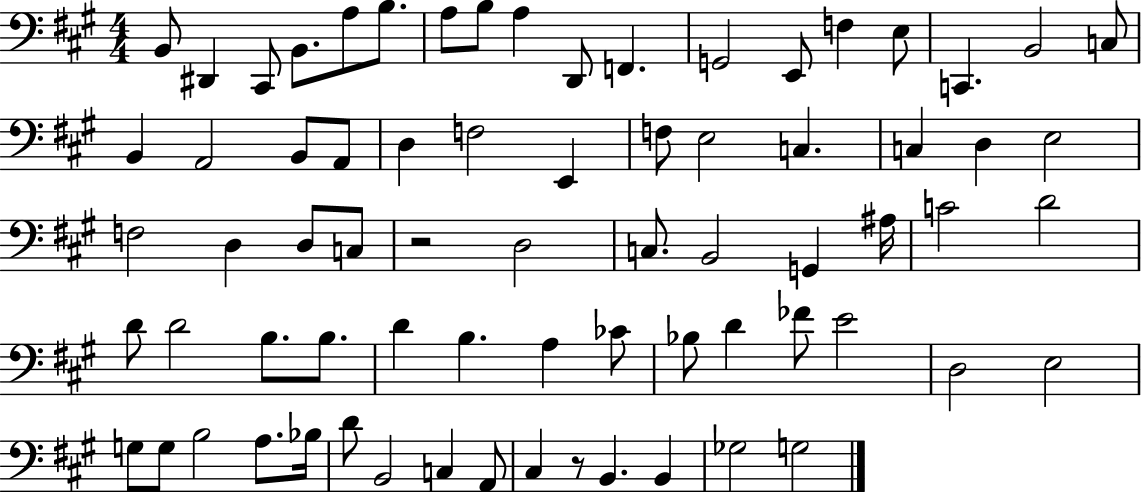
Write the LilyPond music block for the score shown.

{
  \clef bass
  \numericTimeSignature
  \time 4/4
  \key a \major
  b,8 dis,4 cis,8 b,8. a8 b8. | a8 b8 a4 d,8 f,4. | g,2 e,8 f4 e8 | c,4. b,2 c8 | \break b,4 a,2 b,8 a,8 | d4 f2 e,4 | f8 e2 c4. | c4 d4 e2 | \break f2 d4 d8 c8 | r2 d2 | c8. b,2 g,4 ais16 | c'2 d'2 | \break d'8 d'2 b8. b8. | d'4 b4. a4 ces'8 | bes8 d'4 fes'8 e'2 | d2 e2 | \break g8 g8 b2 a8. bes16 | d'8 b,2 c4 a,8 | cis4 r8 b,4. b,4 | ges2 g2 | \break \bar "|."
}